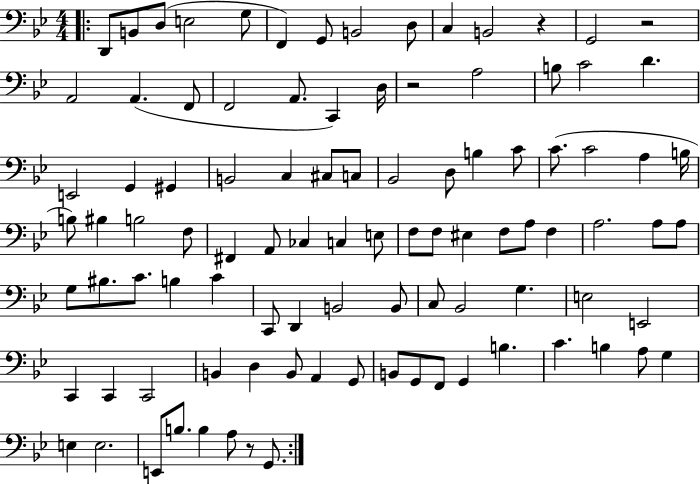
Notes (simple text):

D2/e B2/e D3/e E3/h G3/e F2/q G2/e B2/h D3/e C3/q B2/h R/q G2/h R/h A2/h A2/q. F2/e F2/h A2/e. C2/q D3/s R/h A3/h B3/e C4/h D4/q. E2/h G2/q G#2/q B2/h C3/q C#3/e C3/e Bb2/h D3/e B3/q C4/e C4/e. C4/h A3/q B3/s B3/e B#3/q B3/h F3/e F#2/q A2/e Cb3/q C3/q E3/e F3/e F3/e E#3/q F3/e A3/e F3/q A3/h. A3/e A3/e G3/e B#3/e. C4/e. B3/q C4/q C2/e D2/q B2/h B2/e C3/e Bb2/h G3/q. E3/h E2/h C2/q C2/q C2/h B2/q D3/q B2/e A2/q G2/e B2/e G2/e F2/e G2/q B3/q. C4/q. B3/q A3/e G3/q E3/q E3/h. E2/e B3/e. B3/q A3/e R/e G2/e.